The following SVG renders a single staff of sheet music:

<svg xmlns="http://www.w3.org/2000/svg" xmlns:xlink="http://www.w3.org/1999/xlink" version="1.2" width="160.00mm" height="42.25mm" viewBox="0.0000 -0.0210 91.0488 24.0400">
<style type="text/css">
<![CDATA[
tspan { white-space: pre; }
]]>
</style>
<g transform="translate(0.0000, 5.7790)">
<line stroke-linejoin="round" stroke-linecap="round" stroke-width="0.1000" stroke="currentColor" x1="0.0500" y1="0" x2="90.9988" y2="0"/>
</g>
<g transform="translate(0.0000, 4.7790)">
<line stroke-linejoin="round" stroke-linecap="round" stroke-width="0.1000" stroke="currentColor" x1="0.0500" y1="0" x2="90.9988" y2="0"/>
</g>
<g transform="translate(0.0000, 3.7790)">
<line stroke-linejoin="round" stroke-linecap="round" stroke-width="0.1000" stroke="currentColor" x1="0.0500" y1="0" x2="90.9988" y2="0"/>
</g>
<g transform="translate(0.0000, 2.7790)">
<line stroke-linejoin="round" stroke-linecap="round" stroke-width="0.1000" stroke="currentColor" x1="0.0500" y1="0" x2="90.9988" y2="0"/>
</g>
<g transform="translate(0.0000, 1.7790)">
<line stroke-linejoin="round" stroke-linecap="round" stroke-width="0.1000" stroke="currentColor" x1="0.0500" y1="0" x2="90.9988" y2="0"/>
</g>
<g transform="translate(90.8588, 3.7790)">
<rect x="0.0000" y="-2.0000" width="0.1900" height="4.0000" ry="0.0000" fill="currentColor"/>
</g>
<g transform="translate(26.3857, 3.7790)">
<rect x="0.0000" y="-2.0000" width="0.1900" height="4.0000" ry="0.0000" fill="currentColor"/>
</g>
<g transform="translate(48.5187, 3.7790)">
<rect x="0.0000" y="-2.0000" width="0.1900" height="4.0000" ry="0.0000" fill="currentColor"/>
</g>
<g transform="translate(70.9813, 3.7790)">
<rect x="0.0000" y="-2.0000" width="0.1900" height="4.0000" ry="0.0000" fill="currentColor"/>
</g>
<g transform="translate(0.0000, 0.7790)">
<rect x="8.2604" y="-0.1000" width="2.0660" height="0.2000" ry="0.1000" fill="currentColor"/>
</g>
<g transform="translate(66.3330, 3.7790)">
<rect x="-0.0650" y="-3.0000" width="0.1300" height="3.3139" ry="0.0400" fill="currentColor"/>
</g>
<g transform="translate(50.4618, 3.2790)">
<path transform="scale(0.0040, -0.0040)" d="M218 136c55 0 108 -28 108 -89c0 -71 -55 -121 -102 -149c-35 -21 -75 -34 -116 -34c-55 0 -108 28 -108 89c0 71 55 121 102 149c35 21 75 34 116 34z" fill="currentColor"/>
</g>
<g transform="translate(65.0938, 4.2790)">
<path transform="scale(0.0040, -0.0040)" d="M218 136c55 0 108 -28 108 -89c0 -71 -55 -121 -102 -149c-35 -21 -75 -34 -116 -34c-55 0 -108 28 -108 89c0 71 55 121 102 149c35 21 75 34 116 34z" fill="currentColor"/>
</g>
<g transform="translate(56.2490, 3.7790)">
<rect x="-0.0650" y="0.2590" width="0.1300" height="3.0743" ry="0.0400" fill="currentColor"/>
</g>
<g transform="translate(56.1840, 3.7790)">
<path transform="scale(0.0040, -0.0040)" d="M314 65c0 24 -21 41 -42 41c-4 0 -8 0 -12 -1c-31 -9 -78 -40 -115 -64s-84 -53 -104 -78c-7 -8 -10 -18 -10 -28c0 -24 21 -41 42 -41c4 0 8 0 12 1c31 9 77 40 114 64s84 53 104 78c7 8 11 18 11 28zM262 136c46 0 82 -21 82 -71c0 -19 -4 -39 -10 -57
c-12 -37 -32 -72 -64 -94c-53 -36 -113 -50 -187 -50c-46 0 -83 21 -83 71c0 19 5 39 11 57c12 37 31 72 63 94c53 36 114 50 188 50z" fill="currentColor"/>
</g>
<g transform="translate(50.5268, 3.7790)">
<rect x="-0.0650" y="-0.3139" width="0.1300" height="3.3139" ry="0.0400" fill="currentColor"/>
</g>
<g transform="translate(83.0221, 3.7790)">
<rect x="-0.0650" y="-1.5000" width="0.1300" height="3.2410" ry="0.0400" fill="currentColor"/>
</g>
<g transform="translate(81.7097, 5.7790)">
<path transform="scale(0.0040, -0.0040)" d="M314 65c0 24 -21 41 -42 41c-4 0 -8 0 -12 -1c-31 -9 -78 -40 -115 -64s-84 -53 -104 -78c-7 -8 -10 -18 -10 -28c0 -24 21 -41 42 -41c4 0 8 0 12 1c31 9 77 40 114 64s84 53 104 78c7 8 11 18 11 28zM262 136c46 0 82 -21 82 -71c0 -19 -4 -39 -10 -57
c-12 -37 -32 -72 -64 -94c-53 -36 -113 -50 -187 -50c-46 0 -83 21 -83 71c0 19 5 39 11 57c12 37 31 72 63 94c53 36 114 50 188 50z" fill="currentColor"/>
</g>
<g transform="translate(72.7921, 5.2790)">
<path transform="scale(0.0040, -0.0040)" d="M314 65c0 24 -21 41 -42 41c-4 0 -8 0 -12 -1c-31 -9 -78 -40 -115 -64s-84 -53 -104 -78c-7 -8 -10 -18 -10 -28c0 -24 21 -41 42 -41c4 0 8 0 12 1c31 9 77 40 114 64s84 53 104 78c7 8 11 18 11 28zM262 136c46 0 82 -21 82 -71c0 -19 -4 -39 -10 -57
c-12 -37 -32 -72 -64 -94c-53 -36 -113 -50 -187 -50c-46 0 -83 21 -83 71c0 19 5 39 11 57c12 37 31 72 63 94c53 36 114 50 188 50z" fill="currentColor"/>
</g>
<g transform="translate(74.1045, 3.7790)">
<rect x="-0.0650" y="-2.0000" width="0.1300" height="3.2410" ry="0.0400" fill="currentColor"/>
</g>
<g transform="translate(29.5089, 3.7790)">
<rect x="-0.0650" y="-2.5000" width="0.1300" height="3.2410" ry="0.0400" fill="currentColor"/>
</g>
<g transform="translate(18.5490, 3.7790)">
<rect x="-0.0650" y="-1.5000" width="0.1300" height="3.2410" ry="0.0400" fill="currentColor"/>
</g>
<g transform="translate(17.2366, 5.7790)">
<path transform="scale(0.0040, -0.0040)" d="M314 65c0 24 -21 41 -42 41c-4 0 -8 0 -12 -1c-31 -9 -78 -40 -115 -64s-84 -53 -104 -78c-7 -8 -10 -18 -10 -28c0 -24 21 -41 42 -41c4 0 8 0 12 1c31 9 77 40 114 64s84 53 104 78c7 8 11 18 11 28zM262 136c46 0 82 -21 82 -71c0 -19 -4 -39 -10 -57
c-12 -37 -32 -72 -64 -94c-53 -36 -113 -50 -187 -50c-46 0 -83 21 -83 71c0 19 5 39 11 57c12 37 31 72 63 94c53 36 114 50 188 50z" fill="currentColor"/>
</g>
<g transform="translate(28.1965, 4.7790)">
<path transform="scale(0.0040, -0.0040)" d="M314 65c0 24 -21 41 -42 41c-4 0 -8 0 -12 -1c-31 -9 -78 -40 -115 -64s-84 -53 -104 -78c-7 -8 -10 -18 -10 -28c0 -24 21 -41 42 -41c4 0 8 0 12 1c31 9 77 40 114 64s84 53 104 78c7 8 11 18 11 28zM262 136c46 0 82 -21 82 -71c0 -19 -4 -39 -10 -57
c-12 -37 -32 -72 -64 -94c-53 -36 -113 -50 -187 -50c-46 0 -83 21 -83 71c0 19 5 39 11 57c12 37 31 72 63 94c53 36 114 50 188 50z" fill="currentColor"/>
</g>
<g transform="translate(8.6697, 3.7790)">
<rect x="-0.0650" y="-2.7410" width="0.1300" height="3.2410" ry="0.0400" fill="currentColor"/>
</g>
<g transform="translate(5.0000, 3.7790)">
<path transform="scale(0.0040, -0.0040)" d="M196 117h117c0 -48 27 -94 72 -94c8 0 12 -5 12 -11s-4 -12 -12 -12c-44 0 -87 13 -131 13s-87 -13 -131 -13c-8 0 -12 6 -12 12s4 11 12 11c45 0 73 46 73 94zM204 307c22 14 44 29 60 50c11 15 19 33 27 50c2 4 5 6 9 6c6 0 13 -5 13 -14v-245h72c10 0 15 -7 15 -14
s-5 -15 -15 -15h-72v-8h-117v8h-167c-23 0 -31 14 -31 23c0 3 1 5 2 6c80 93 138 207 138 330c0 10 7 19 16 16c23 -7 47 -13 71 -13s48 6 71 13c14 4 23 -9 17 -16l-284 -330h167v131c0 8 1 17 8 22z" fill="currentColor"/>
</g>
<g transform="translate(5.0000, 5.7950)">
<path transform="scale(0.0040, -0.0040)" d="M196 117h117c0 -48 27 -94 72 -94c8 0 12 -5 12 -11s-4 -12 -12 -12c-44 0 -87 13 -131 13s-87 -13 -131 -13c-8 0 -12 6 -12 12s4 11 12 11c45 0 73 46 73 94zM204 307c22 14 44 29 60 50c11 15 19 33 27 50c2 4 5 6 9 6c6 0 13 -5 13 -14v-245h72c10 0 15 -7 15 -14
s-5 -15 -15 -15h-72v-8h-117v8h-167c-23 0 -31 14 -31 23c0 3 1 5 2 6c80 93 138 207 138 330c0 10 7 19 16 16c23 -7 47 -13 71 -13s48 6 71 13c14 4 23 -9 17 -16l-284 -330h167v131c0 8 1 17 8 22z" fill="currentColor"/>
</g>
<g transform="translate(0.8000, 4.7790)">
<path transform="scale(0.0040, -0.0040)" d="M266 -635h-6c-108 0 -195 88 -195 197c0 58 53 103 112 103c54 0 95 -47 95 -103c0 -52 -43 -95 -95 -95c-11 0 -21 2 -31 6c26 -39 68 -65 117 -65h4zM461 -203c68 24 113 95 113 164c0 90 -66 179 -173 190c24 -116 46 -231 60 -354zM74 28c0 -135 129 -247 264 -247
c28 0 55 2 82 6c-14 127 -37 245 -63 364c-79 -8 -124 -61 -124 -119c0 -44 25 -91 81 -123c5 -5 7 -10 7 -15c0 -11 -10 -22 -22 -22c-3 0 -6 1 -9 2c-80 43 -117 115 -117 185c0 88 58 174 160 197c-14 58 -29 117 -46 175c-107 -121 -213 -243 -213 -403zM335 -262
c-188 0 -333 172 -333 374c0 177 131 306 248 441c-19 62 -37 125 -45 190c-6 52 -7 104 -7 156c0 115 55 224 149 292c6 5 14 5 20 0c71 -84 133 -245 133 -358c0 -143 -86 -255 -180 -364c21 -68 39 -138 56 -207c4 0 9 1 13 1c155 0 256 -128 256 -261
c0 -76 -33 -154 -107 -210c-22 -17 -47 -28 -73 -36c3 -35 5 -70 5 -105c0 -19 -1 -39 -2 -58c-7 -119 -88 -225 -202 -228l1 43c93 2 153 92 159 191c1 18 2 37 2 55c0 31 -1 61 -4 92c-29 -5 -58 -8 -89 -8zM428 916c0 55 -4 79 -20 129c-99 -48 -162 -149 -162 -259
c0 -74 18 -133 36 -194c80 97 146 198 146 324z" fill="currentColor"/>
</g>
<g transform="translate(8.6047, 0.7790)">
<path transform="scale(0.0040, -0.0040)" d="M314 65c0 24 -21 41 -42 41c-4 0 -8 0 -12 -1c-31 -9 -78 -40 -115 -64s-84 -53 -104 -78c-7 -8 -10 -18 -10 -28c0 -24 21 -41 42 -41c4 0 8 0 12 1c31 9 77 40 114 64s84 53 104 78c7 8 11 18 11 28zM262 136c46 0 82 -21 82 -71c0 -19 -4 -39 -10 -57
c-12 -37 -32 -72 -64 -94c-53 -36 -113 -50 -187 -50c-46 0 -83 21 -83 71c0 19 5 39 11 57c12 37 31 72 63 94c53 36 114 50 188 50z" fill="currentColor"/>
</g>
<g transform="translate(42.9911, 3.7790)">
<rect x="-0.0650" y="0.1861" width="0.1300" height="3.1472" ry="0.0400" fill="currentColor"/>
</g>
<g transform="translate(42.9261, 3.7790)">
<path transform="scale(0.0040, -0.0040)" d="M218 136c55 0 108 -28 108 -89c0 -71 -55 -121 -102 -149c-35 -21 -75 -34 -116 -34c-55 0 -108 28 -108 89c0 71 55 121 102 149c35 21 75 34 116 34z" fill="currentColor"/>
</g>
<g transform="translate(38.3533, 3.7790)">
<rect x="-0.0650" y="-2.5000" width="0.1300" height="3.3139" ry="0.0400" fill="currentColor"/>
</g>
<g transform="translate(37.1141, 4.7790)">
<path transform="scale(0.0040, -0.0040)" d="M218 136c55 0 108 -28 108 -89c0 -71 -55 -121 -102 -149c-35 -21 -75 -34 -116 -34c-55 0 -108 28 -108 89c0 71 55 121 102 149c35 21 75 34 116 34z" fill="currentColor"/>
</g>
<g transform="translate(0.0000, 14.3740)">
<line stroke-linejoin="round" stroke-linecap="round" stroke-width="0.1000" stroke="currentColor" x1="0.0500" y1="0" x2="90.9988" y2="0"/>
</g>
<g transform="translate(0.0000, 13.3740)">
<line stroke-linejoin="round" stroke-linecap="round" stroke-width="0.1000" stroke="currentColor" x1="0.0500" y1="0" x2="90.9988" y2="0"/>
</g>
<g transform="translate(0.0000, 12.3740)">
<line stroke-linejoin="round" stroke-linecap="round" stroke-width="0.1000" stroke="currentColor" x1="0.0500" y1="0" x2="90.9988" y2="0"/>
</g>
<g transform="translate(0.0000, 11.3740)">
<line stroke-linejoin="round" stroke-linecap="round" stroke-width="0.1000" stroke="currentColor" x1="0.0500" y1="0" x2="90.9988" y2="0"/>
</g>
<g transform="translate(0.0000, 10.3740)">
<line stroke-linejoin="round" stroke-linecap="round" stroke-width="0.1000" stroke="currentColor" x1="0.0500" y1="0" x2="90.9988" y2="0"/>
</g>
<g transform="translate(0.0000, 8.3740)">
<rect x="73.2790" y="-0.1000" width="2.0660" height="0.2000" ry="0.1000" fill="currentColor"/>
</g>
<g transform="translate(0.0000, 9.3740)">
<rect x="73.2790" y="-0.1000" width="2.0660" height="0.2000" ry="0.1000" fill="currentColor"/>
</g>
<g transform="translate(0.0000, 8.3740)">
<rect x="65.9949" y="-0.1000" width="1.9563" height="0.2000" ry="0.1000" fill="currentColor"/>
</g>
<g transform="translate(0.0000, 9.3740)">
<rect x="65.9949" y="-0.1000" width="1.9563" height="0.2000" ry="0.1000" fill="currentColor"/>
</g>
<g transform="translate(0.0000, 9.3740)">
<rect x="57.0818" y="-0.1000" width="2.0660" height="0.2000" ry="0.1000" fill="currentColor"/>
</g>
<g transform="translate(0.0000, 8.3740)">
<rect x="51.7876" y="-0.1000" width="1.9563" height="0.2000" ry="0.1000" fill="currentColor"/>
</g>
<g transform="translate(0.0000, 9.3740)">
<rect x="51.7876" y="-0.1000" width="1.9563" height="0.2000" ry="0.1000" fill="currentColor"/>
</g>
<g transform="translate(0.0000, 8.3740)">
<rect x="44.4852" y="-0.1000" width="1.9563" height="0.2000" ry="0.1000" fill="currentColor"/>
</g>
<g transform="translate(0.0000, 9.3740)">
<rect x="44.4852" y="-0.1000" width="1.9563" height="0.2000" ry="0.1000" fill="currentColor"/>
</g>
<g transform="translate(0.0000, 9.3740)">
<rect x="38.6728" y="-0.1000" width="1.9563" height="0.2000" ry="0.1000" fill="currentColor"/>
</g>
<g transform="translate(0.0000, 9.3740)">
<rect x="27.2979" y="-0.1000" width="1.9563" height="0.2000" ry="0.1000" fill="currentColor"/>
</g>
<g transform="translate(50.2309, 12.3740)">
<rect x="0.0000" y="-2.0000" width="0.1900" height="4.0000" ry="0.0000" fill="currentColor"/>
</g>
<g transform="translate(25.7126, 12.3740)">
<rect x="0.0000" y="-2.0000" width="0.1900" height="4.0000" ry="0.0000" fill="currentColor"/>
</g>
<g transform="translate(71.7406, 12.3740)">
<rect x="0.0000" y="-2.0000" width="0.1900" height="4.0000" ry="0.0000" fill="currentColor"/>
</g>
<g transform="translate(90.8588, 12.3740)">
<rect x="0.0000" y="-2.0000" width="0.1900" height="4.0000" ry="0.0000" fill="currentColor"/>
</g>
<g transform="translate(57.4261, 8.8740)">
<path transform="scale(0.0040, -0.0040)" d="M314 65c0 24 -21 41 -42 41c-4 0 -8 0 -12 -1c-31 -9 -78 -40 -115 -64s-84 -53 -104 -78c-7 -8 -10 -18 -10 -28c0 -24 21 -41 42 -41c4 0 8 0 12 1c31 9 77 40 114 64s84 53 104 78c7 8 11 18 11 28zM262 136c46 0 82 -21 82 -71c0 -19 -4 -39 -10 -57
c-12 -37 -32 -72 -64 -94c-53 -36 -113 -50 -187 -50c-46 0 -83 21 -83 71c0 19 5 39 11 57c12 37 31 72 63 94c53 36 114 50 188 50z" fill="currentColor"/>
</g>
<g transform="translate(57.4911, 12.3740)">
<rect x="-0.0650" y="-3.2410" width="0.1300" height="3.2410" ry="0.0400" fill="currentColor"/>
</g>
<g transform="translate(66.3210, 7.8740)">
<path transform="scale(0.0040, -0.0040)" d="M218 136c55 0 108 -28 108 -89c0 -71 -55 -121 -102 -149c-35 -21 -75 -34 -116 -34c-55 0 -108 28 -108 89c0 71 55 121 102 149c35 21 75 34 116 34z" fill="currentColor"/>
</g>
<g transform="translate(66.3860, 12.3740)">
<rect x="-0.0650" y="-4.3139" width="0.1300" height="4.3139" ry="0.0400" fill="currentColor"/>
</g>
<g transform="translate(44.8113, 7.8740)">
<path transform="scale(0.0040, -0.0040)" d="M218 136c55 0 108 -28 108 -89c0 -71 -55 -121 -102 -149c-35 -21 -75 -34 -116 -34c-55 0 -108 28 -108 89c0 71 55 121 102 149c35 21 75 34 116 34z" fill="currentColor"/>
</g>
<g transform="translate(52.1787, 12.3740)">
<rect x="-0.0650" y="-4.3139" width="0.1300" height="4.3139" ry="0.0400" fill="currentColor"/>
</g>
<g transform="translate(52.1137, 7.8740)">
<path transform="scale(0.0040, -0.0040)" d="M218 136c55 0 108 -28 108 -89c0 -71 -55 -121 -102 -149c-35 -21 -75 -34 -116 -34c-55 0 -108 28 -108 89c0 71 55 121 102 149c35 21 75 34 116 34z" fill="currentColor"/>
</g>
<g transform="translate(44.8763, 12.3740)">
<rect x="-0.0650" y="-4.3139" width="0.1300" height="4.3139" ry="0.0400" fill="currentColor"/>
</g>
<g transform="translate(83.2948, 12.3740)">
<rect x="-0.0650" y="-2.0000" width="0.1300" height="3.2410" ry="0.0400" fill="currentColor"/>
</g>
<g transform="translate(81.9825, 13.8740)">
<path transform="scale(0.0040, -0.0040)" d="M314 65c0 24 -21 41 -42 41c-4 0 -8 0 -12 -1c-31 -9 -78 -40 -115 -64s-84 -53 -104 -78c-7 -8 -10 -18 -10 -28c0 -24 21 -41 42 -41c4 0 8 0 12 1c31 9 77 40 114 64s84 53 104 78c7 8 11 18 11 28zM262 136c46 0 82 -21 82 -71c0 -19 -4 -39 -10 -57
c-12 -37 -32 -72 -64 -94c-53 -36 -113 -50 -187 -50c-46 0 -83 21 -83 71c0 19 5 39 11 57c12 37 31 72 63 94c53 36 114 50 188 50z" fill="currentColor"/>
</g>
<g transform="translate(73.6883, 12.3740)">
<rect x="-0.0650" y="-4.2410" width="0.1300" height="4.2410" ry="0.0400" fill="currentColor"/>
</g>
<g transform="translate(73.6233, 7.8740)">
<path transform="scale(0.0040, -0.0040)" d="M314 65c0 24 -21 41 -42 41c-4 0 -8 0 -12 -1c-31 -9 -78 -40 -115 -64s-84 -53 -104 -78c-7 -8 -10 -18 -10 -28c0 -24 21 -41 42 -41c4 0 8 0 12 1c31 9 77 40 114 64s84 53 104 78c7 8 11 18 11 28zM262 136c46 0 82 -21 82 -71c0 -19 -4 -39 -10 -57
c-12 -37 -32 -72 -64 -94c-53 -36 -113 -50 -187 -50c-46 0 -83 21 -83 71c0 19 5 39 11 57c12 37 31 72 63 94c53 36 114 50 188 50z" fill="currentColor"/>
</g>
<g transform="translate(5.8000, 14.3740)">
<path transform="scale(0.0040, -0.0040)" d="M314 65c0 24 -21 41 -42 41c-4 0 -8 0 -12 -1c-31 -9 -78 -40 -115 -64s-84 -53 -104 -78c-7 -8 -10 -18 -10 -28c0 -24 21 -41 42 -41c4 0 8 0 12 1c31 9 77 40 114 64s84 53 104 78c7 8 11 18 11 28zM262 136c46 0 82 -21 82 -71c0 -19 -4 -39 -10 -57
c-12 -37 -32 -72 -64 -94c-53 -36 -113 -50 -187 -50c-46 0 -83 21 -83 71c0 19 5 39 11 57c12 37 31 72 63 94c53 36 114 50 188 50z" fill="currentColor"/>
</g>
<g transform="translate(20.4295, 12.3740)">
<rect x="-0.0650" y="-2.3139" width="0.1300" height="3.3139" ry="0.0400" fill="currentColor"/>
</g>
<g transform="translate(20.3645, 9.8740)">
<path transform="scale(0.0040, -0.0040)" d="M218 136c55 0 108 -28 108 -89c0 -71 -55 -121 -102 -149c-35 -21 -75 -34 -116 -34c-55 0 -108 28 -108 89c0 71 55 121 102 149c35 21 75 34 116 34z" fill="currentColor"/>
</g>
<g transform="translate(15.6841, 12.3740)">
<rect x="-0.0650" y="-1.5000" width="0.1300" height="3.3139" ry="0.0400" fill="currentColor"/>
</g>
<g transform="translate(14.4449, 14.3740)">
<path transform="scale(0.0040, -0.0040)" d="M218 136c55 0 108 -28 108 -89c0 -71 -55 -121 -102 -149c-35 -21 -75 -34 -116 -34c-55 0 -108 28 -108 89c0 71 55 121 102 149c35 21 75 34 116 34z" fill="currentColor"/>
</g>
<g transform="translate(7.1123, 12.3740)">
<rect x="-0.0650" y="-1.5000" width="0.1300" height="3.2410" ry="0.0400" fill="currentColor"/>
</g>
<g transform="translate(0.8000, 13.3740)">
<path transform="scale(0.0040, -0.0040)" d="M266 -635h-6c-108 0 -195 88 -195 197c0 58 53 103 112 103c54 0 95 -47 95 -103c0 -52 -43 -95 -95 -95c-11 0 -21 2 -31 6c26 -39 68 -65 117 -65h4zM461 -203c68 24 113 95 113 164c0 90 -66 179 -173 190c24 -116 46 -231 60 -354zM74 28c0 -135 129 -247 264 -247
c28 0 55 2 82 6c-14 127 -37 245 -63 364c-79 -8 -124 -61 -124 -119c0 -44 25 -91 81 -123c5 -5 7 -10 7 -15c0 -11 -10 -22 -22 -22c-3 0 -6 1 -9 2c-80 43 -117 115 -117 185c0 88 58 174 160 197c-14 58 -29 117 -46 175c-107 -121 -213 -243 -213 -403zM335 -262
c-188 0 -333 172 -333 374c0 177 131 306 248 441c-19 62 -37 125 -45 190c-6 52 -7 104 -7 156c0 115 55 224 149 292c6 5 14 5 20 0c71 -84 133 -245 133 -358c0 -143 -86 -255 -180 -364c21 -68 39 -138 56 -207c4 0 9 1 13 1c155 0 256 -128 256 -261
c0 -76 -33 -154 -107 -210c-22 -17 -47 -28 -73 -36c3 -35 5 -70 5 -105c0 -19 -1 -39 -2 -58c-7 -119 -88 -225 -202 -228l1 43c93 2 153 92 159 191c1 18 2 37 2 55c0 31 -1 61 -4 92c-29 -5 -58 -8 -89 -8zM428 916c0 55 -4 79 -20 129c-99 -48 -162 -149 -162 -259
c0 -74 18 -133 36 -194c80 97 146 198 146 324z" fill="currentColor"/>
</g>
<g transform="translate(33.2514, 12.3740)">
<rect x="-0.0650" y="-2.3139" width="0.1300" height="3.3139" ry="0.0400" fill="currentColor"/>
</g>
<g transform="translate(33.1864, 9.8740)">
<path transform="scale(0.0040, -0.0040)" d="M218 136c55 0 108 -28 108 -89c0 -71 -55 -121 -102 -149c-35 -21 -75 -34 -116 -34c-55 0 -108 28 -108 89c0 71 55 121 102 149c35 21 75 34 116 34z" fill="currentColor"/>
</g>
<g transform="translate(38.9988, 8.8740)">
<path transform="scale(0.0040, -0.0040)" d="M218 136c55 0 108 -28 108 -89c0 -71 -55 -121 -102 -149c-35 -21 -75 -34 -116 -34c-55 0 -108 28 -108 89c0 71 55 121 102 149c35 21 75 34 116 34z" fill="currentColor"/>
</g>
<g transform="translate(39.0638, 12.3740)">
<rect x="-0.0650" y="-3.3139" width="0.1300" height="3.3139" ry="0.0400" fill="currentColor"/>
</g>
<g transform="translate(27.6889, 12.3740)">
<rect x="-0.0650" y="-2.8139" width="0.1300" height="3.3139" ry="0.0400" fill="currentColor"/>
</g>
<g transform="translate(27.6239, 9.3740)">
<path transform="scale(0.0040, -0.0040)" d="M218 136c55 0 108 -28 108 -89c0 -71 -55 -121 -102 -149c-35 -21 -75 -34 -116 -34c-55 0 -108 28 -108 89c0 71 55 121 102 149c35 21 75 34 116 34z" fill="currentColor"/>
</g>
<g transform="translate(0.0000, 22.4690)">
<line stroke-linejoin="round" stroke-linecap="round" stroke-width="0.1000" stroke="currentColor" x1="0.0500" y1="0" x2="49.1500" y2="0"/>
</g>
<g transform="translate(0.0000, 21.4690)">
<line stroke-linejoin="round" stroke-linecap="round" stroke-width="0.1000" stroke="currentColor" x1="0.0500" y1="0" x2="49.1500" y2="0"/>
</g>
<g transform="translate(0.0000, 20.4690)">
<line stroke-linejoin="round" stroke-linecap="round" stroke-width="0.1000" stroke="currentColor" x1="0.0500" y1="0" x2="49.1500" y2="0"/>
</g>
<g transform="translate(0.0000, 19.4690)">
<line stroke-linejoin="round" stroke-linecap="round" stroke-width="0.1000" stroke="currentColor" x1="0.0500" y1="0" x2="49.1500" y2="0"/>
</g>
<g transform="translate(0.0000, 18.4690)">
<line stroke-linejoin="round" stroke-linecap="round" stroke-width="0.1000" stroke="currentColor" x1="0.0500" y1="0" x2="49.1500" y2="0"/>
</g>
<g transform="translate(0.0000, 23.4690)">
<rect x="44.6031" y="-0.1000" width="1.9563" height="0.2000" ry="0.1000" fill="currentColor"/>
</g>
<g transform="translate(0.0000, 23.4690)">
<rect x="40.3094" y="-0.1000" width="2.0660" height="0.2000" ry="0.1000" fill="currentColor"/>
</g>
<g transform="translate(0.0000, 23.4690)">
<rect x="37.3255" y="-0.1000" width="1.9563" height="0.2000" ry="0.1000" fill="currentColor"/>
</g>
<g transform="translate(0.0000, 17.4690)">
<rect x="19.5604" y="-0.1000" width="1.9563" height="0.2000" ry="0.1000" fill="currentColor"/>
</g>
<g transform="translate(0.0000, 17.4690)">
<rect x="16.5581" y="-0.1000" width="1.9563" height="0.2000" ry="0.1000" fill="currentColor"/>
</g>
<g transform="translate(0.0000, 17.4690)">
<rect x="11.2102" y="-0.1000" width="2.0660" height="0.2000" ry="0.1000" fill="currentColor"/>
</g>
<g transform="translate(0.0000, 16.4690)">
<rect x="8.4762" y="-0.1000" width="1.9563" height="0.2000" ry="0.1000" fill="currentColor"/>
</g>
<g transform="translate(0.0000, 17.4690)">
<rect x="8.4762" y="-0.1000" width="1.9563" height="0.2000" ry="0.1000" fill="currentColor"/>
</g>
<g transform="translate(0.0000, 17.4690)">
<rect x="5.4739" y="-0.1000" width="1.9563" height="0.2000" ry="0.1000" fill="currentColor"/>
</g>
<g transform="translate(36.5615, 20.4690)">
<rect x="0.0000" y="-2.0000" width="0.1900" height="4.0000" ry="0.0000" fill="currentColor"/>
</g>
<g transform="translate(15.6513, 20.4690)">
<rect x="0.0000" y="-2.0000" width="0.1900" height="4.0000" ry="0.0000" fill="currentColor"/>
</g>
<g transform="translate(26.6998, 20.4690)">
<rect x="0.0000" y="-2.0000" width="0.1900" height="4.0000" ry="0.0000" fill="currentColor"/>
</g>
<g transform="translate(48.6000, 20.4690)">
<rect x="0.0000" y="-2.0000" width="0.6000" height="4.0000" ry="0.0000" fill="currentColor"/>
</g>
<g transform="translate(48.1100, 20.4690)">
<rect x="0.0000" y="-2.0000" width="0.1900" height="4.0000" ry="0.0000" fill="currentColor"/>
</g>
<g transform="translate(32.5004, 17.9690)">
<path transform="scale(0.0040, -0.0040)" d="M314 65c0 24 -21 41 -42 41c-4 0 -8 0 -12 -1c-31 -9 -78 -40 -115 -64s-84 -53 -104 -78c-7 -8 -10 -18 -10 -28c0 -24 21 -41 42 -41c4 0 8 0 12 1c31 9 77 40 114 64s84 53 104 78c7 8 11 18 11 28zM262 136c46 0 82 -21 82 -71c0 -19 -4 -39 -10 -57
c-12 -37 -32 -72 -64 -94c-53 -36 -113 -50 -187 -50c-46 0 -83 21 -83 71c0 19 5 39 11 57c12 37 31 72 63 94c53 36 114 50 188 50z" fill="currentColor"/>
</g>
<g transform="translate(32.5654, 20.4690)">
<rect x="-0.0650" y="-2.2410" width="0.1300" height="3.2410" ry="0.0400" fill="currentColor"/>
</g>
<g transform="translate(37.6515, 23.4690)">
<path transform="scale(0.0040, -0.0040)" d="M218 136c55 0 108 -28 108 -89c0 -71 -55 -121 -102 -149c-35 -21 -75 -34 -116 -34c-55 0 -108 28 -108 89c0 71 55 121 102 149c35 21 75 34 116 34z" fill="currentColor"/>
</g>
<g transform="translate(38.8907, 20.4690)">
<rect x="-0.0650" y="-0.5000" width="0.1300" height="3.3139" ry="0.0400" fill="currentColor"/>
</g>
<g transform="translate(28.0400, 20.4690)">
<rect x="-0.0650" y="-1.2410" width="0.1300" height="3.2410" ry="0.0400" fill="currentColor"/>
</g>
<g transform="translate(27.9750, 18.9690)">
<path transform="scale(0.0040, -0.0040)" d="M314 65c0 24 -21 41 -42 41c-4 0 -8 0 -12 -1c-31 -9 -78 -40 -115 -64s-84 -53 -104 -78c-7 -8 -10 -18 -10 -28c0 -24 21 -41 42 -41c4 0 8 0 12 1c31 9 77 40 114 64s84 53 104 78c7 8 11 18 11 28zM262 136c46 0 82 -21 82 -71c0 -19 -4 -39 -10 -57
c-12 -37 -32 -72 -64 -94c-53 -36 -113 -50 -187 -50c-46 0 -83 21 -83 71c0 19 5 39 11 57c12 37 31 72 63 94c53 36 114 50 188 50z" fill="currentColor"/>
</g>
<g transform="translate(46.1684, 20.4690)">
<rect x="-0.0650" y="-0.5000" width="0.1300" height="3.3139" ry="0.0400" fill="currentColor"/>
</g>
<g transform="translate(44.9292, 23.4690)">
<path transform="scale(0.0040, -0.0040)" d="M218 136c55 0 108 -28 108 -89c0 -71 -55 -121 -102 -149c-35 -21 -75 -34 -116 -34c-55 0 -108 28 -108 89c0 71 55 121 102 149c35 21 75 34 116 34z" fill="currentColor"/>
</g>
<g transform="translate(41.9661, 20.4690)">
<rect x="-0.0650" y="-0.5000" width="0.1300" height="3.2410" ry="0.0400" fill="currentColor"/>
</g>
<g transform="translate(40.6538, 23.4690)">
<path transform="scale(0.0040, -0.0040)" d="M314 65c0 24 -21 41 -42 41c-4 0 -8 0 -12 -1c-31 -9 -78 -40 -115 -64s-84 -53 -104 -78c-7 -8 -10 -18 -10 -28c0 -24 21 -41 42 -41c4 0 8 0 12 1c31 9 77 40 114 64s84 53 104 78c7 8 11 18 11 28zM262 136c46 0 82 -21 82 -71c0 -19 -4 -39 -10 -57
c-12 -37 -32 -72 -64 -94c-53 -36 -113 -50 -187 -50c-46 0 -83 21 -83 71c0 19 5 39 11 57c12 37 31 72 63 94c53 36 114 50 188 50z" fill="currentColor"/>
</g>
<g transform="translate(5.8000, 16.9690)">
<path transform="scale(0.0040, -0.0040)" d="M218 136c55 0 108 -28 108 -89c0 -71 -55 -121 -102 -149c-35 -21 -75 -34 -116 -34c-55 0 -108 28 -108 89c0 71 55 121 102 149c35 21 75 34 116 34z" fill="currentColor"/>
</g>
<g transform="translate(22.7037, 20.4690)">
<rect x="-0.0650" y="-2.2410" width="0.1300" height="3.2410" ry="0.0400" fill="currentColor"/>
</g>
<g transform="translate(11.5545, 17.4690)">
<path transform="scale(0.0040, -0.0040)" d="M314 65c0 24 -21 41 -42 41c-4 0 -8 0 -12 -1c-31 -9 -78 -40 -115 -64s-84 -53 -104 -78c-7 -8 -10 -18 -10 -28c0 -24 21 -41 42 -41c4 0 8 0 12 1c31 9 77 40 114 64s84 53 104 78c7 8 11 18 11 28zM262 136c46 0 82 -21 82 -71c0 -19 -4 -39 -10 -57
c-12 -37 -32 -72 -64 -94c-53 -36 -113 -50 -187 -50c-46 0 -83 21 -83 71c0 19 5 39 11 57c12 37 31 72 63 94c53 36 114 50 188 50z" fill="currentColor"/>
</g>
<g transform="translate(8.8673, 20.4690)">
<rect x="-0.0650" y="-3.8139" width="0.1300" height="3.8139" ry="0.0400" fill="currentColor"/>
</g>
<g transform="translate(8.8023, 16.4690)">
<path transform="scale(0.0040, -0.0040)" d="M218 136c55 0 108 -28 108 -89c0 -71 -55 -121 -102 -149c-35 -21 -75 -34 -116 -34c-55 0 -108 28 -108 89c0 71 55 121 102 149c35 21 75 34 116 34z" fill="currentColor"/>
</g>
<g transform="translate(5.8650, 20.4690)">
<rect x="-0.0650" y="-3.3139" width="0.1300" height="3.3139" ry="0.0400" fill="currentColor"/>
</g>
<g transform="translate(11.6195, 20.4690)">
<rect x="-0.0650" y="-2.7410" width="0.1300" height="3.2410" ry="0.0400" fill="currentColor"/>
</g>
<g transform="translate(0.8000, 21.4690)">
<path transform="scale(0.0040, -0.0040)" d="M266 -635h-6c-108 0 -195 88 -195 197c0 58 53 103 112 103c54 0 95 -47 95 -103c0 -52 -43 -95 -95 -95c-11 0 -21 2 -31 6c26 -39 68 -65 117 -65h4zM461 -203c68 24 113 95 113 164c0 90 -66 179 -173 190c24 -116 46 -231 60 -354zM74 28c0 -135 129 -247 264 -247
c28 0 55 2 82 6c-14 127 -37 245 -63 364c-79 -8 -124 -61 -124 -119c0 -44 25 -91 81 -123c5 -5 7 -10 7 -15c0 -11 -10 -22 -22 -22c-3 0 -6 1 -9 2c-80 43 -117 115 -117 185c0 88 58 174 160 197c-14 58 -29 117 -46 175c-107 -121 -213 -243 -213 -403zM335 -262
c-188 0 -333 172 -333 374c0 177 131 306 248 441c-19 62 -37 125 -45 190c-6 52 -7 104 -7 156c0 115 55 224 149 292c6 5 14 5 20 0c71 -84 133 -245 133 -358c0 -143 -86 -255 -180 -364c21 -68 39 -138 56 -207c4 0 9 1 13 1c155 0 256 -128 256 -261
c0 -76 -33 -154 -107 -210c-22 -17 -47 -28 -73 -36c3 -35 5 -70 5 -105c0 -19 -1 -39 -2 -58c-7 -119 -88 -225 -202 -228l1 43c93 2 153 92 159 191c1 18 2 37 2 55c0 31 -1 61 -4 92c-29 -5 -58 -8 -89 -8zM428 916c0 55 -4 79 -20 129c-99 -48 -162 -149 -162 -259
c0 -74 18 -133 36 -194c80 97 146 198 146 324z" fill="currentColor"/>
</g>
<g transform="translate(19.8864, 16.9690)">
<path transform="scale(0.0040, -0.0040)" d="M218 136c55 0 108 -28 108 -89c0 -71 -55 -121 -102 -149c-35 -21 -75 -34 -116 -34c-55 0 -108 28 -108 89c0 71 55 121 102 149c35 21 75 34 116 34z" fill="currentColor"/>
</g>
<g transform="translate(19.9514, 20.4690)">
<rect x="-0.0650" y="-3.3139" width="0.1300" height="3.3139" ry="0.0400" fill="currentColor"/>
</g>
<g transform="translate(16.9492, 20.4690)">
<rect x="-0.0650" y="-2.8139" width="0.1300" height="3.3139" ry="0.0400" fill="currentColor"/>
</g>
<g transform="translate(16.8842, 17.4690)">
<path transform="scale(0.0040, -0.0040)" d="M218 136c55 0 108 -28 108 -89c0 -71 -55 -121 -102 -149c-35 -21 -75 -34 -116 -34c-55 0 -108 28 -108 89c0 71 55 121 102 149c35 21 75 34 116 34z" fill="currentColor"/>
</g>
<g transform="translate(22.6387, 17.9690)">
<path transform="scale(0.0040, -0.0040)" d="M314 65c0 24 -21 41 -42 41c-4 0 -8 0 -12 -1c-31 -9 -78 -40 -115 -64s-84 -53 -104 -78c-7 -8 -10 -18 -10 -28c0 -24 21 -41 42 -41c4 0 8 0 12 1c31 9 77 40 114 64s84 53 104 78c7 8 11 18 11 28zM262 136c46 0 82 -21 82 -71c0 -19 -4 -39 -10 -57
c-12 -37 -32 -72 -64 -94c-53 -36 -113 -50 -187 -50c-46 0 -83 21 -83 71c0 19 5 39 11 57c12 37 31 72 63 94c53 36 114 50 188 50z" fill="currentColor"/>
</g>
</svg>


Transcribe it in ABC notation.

X:1
T:
M:4/4
L:1/8
K:C
a4 E4 | G4 G2 B2 | c2 B4 A2 | F4 E4 |
E4 E2 g2 | a2 g2 b2 d'2 | d'2 b4 d'2 | d'4 F4 |
b2 c'2 a4 | a2 b2 g4 | e4 g4 | C2 C4 C2 |]